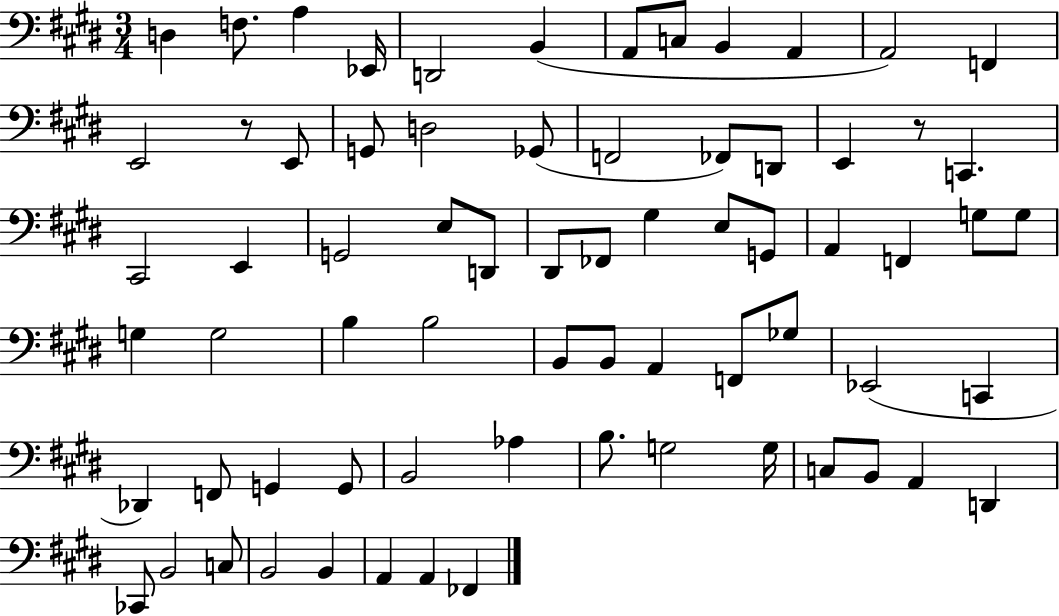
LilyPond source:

{
  \clef bass
  \numericTimeSignature
  \time 3/4
  \key e \major
  d4 f8. a4 ees,16 | d,2 b,4( | a,8 c8 b,4 a,4 | a,2) f,4 | \break e,2 r8 e,8 | g,8 d2 ges,8( | f,2 fes,8) d,8 | e,4 r8 c,4. | \break cis,2 e,4 | g,2 e8 d,8 | dis,8 fes,8 gis4 e8 g,8 | a,4 f,4 g8 g8 | \break g4 g2 | b4 b2 | b,8 b,8 a,4 f,8 ges8 | ees,2( c,4 | \break des,4) f,8 g,4 g,8 | b,2 aes4 | b8. g2 g16 | c8 b,8 a,4 d,4 | \break ces,8 b,2 c8 | b,2 b,4 | a,4 a,4 fes,4 | \bar "|."
}